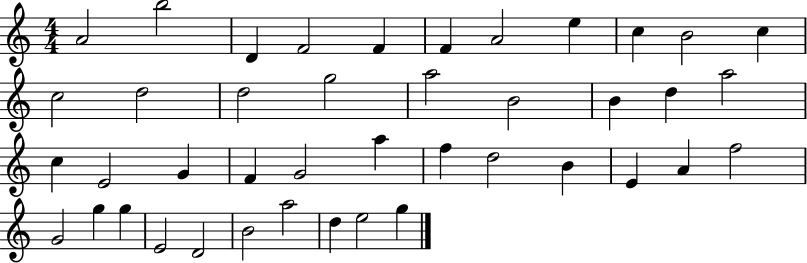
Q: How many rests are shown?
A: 0